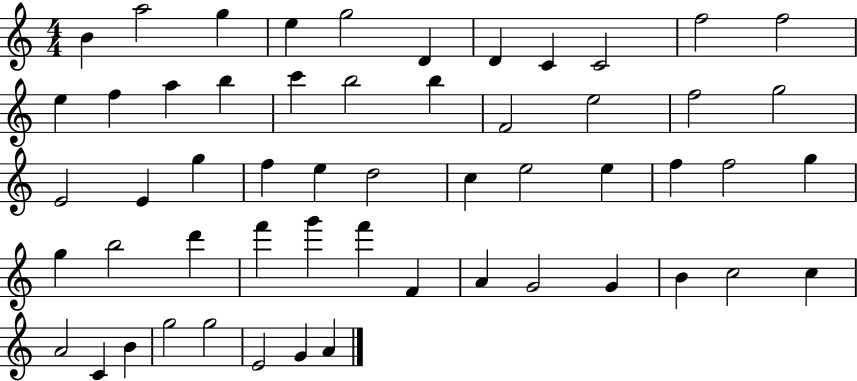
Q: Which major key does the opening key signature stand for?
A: C major